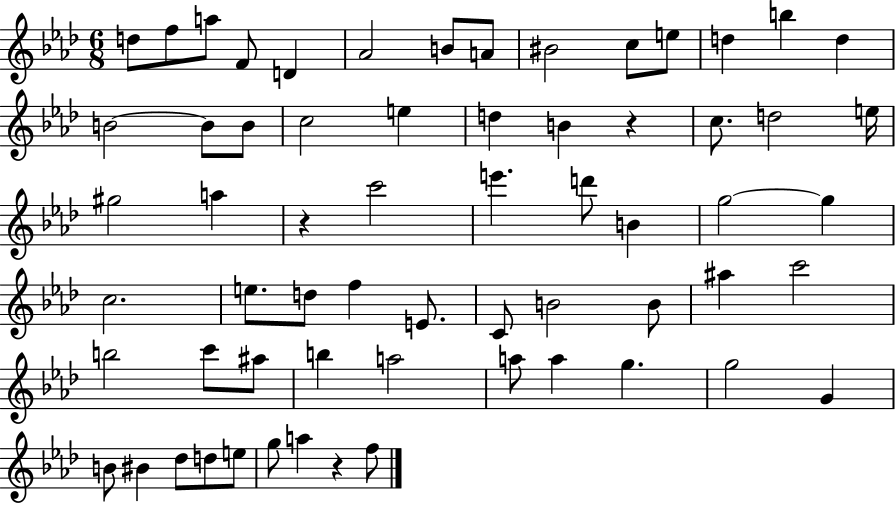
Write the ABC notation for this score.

X:1
T:
M:6/8
L:1/8
K:Ab
=d f =a F =D2 | A4 =B =A | ^B4 c =e | =d2 =b2 =d2 |
=B4- =B =B | c4 =e2 | =d2 =B2 z2 | c3/2 =d4 =e/2 |
^g4 =a2 | z2 c'4 | =e'3 =d' =B2 | g4- g2 |
c6 | =e3/2 =d f2 =E3/2 | C =B4 =B | ^a2 c'4 |
=b4 c' ^a | =b2 =a4 | =a =a2 g3 | g4 G2 |
=B ^B2 d =d =e | g =a2 z2 f |]